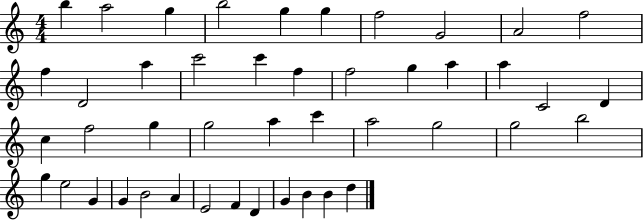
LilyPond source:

{
  \clef treble
  \numericTimeSignature
  \time 4/4
  \key c \major
  b''4 a''2 g''4 | b''2 g''4 g''4 | f''2 g'2 | a'2 f''2 | \break f''4 d'2 a''4 | c'''2 c'''4 f''4 | f''2 g''4 a''4 | a''4 c'2 d'4 | \break c''4 f''2 g''4 | g''2 a''4 c'''4 | a''2 g''2 | g''2 b''2 | \break g''4 e''2 g'4 | g'4 b'2 a'4 | e'2 f'4 d'4 | g'4 b'4 b'4 d''4 | \break \bar "|."
}